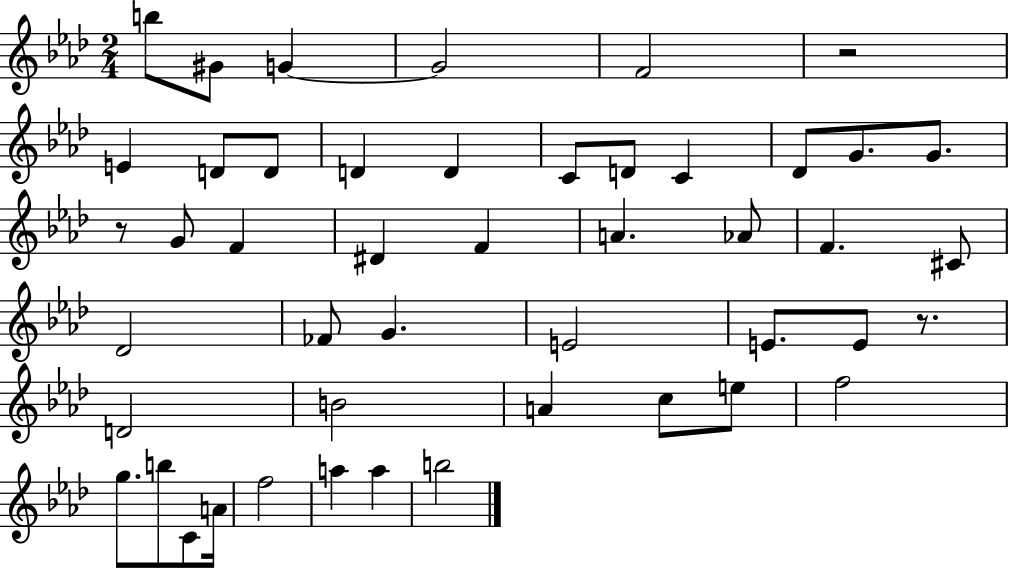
X:1
T:
M:2/4
L:1/8
K:Ab
=b ^G =G2- | G4 | F4 | z4 |
=E2 =D =D | =D2 =D2 | C =D C2 | D G3/2 G3/2 |
z G F2 | ^D2 F2 | =A3 _A | F3 ^C |
D4 | _F G3 | =E4 | =E3/2 =E z3/2 |
=D4 | =B4 | =A2 c =e | f4 |
g3/2 =b C =A/2 | f4 | =a2 =a2 | =b4 |]